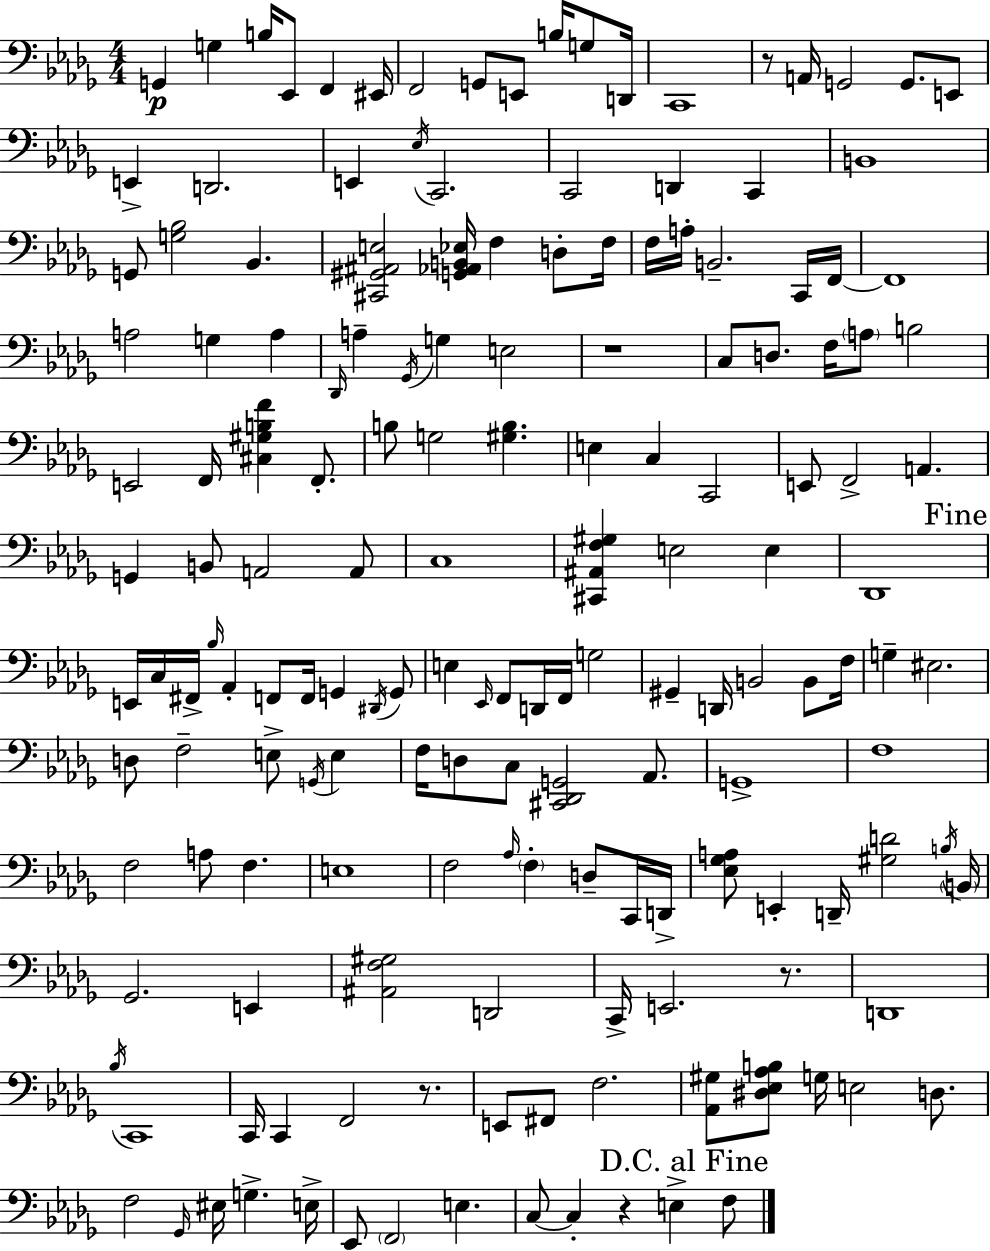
{
  \clef bass
  \numericTimeSignature
  \time 4/4
  \key bes \minor
  g,4\p g4 b16 ees,8 f,4 eis,16 | f,2 g,8 e,8 b16 g8 d,16 | c,1 | r8 a,16 g,2 g,8. e,8 | \break e,4-> d,2. | e,4 \acciaccatura { ees16 } c,2. | c,2 d,4 c,4 | b,1 | \break g,8 <g bes>2 bes,4. | <cis, gis, ais, e>2 <g, aes, b, ees>16 f4 d8-. f16 | f16 a16-. b,2.-- c,16 f,16~ | f,1 | \break a2 g4 a4 | \grace { des,16 } a4-- \acciaccatura { ges,16 } g4 e2 | r1 | c8 d8. f16 \parenthesize a8 b2 | \break e,2 f,16 <cis gis b f'>4 f,8.-. | b8 g2 <gis b>4. | e4 c4 c,2 | e,8 f,2-> a,4. | \break g,4 b,8 a,2 a,8 | c1 | <cis, ais, f gis>4 e2 e4 | des,1 | \break \once \override Score.RehearsalMark.break-visibility = #begin-of-line-invisible \once \override Score.RehearsalMark.self-alignment-X = #RIGHT \mark "Fine" e,16 c16 fis,16-> \grace { bes16 } aes,4-. f,8 f,16 g,4 \acciaccatura { dis,16 } g,8 | e4 \grace { ees,16 } f,8 d,16 f,16 g2 | gis,4-- d,16 b,2 b,8 f16 | g4-- eis2. | \break d8 f2-- e8-> \acciaccatura { g,16 } e4 | f16 d8 c8 <cis, des, g,>2 aes,8. | g,1-> | f1 | \break f2 a8 f4. | e1 | f2 \grace { aes16 } \parenthesize f4-. d8-- c,16 d,16-> | <ees ges a>8 e,4-. d,16-- <gis d'>2 \acciaccatura { b16 } \parenthesize b,16 | \break ges,2. e,4 | <ais, f gis>2 d,2 | c,16-> e,2. r8. | d,1 | \break \acciaccatura { bes16 } c,1 | c,16 c,4 f,2 r8. | e,8 fis,8 f2. | <aes, gis>8 <dis ees aes b>8 g16 e2 d8. | \break f2 \grace { ges,16 } eis16 g4.-> e16-> | ees,8 \parenthesize f,2 e4. | c8~ c4-. r4 e4-> f8 | \once \override Score.RehearsalMark.break-visibility = #begin-of-line-invisible \once \override Score.RehearsalMark.self-alignment-X = #RIGHT \mark "D.C. al Fine" \bar "|."
}